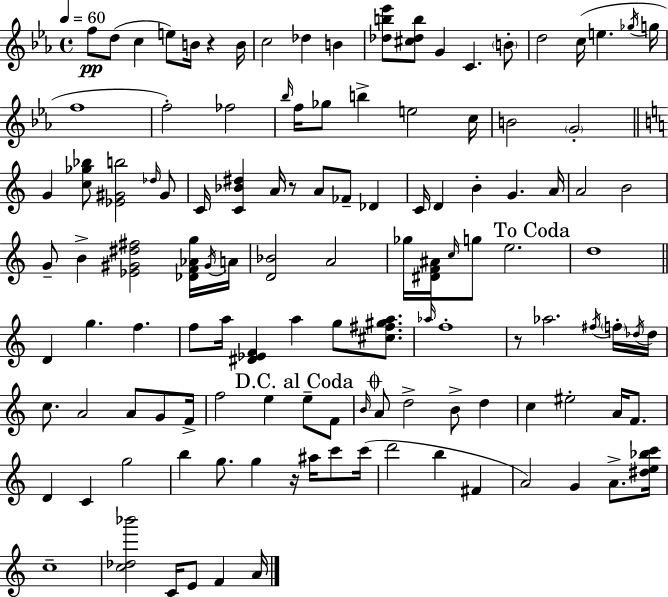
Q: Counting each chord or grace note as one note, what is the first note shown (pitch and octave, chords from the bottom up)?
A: F5